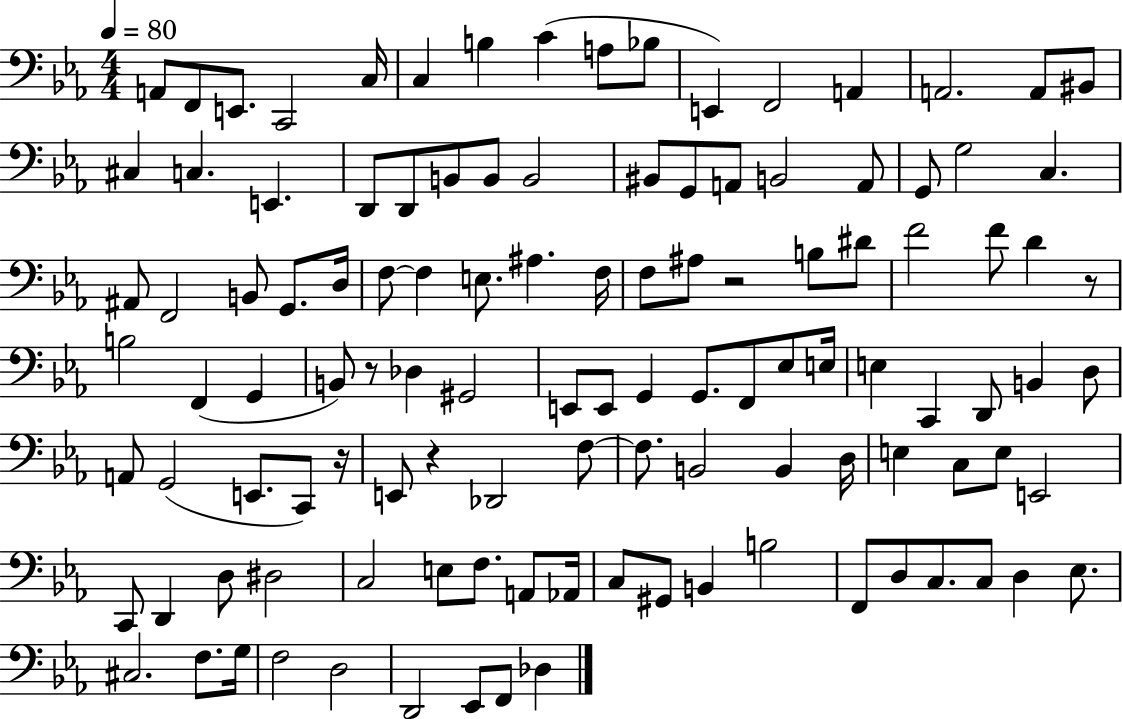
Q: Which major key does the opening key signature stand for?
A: Eb major